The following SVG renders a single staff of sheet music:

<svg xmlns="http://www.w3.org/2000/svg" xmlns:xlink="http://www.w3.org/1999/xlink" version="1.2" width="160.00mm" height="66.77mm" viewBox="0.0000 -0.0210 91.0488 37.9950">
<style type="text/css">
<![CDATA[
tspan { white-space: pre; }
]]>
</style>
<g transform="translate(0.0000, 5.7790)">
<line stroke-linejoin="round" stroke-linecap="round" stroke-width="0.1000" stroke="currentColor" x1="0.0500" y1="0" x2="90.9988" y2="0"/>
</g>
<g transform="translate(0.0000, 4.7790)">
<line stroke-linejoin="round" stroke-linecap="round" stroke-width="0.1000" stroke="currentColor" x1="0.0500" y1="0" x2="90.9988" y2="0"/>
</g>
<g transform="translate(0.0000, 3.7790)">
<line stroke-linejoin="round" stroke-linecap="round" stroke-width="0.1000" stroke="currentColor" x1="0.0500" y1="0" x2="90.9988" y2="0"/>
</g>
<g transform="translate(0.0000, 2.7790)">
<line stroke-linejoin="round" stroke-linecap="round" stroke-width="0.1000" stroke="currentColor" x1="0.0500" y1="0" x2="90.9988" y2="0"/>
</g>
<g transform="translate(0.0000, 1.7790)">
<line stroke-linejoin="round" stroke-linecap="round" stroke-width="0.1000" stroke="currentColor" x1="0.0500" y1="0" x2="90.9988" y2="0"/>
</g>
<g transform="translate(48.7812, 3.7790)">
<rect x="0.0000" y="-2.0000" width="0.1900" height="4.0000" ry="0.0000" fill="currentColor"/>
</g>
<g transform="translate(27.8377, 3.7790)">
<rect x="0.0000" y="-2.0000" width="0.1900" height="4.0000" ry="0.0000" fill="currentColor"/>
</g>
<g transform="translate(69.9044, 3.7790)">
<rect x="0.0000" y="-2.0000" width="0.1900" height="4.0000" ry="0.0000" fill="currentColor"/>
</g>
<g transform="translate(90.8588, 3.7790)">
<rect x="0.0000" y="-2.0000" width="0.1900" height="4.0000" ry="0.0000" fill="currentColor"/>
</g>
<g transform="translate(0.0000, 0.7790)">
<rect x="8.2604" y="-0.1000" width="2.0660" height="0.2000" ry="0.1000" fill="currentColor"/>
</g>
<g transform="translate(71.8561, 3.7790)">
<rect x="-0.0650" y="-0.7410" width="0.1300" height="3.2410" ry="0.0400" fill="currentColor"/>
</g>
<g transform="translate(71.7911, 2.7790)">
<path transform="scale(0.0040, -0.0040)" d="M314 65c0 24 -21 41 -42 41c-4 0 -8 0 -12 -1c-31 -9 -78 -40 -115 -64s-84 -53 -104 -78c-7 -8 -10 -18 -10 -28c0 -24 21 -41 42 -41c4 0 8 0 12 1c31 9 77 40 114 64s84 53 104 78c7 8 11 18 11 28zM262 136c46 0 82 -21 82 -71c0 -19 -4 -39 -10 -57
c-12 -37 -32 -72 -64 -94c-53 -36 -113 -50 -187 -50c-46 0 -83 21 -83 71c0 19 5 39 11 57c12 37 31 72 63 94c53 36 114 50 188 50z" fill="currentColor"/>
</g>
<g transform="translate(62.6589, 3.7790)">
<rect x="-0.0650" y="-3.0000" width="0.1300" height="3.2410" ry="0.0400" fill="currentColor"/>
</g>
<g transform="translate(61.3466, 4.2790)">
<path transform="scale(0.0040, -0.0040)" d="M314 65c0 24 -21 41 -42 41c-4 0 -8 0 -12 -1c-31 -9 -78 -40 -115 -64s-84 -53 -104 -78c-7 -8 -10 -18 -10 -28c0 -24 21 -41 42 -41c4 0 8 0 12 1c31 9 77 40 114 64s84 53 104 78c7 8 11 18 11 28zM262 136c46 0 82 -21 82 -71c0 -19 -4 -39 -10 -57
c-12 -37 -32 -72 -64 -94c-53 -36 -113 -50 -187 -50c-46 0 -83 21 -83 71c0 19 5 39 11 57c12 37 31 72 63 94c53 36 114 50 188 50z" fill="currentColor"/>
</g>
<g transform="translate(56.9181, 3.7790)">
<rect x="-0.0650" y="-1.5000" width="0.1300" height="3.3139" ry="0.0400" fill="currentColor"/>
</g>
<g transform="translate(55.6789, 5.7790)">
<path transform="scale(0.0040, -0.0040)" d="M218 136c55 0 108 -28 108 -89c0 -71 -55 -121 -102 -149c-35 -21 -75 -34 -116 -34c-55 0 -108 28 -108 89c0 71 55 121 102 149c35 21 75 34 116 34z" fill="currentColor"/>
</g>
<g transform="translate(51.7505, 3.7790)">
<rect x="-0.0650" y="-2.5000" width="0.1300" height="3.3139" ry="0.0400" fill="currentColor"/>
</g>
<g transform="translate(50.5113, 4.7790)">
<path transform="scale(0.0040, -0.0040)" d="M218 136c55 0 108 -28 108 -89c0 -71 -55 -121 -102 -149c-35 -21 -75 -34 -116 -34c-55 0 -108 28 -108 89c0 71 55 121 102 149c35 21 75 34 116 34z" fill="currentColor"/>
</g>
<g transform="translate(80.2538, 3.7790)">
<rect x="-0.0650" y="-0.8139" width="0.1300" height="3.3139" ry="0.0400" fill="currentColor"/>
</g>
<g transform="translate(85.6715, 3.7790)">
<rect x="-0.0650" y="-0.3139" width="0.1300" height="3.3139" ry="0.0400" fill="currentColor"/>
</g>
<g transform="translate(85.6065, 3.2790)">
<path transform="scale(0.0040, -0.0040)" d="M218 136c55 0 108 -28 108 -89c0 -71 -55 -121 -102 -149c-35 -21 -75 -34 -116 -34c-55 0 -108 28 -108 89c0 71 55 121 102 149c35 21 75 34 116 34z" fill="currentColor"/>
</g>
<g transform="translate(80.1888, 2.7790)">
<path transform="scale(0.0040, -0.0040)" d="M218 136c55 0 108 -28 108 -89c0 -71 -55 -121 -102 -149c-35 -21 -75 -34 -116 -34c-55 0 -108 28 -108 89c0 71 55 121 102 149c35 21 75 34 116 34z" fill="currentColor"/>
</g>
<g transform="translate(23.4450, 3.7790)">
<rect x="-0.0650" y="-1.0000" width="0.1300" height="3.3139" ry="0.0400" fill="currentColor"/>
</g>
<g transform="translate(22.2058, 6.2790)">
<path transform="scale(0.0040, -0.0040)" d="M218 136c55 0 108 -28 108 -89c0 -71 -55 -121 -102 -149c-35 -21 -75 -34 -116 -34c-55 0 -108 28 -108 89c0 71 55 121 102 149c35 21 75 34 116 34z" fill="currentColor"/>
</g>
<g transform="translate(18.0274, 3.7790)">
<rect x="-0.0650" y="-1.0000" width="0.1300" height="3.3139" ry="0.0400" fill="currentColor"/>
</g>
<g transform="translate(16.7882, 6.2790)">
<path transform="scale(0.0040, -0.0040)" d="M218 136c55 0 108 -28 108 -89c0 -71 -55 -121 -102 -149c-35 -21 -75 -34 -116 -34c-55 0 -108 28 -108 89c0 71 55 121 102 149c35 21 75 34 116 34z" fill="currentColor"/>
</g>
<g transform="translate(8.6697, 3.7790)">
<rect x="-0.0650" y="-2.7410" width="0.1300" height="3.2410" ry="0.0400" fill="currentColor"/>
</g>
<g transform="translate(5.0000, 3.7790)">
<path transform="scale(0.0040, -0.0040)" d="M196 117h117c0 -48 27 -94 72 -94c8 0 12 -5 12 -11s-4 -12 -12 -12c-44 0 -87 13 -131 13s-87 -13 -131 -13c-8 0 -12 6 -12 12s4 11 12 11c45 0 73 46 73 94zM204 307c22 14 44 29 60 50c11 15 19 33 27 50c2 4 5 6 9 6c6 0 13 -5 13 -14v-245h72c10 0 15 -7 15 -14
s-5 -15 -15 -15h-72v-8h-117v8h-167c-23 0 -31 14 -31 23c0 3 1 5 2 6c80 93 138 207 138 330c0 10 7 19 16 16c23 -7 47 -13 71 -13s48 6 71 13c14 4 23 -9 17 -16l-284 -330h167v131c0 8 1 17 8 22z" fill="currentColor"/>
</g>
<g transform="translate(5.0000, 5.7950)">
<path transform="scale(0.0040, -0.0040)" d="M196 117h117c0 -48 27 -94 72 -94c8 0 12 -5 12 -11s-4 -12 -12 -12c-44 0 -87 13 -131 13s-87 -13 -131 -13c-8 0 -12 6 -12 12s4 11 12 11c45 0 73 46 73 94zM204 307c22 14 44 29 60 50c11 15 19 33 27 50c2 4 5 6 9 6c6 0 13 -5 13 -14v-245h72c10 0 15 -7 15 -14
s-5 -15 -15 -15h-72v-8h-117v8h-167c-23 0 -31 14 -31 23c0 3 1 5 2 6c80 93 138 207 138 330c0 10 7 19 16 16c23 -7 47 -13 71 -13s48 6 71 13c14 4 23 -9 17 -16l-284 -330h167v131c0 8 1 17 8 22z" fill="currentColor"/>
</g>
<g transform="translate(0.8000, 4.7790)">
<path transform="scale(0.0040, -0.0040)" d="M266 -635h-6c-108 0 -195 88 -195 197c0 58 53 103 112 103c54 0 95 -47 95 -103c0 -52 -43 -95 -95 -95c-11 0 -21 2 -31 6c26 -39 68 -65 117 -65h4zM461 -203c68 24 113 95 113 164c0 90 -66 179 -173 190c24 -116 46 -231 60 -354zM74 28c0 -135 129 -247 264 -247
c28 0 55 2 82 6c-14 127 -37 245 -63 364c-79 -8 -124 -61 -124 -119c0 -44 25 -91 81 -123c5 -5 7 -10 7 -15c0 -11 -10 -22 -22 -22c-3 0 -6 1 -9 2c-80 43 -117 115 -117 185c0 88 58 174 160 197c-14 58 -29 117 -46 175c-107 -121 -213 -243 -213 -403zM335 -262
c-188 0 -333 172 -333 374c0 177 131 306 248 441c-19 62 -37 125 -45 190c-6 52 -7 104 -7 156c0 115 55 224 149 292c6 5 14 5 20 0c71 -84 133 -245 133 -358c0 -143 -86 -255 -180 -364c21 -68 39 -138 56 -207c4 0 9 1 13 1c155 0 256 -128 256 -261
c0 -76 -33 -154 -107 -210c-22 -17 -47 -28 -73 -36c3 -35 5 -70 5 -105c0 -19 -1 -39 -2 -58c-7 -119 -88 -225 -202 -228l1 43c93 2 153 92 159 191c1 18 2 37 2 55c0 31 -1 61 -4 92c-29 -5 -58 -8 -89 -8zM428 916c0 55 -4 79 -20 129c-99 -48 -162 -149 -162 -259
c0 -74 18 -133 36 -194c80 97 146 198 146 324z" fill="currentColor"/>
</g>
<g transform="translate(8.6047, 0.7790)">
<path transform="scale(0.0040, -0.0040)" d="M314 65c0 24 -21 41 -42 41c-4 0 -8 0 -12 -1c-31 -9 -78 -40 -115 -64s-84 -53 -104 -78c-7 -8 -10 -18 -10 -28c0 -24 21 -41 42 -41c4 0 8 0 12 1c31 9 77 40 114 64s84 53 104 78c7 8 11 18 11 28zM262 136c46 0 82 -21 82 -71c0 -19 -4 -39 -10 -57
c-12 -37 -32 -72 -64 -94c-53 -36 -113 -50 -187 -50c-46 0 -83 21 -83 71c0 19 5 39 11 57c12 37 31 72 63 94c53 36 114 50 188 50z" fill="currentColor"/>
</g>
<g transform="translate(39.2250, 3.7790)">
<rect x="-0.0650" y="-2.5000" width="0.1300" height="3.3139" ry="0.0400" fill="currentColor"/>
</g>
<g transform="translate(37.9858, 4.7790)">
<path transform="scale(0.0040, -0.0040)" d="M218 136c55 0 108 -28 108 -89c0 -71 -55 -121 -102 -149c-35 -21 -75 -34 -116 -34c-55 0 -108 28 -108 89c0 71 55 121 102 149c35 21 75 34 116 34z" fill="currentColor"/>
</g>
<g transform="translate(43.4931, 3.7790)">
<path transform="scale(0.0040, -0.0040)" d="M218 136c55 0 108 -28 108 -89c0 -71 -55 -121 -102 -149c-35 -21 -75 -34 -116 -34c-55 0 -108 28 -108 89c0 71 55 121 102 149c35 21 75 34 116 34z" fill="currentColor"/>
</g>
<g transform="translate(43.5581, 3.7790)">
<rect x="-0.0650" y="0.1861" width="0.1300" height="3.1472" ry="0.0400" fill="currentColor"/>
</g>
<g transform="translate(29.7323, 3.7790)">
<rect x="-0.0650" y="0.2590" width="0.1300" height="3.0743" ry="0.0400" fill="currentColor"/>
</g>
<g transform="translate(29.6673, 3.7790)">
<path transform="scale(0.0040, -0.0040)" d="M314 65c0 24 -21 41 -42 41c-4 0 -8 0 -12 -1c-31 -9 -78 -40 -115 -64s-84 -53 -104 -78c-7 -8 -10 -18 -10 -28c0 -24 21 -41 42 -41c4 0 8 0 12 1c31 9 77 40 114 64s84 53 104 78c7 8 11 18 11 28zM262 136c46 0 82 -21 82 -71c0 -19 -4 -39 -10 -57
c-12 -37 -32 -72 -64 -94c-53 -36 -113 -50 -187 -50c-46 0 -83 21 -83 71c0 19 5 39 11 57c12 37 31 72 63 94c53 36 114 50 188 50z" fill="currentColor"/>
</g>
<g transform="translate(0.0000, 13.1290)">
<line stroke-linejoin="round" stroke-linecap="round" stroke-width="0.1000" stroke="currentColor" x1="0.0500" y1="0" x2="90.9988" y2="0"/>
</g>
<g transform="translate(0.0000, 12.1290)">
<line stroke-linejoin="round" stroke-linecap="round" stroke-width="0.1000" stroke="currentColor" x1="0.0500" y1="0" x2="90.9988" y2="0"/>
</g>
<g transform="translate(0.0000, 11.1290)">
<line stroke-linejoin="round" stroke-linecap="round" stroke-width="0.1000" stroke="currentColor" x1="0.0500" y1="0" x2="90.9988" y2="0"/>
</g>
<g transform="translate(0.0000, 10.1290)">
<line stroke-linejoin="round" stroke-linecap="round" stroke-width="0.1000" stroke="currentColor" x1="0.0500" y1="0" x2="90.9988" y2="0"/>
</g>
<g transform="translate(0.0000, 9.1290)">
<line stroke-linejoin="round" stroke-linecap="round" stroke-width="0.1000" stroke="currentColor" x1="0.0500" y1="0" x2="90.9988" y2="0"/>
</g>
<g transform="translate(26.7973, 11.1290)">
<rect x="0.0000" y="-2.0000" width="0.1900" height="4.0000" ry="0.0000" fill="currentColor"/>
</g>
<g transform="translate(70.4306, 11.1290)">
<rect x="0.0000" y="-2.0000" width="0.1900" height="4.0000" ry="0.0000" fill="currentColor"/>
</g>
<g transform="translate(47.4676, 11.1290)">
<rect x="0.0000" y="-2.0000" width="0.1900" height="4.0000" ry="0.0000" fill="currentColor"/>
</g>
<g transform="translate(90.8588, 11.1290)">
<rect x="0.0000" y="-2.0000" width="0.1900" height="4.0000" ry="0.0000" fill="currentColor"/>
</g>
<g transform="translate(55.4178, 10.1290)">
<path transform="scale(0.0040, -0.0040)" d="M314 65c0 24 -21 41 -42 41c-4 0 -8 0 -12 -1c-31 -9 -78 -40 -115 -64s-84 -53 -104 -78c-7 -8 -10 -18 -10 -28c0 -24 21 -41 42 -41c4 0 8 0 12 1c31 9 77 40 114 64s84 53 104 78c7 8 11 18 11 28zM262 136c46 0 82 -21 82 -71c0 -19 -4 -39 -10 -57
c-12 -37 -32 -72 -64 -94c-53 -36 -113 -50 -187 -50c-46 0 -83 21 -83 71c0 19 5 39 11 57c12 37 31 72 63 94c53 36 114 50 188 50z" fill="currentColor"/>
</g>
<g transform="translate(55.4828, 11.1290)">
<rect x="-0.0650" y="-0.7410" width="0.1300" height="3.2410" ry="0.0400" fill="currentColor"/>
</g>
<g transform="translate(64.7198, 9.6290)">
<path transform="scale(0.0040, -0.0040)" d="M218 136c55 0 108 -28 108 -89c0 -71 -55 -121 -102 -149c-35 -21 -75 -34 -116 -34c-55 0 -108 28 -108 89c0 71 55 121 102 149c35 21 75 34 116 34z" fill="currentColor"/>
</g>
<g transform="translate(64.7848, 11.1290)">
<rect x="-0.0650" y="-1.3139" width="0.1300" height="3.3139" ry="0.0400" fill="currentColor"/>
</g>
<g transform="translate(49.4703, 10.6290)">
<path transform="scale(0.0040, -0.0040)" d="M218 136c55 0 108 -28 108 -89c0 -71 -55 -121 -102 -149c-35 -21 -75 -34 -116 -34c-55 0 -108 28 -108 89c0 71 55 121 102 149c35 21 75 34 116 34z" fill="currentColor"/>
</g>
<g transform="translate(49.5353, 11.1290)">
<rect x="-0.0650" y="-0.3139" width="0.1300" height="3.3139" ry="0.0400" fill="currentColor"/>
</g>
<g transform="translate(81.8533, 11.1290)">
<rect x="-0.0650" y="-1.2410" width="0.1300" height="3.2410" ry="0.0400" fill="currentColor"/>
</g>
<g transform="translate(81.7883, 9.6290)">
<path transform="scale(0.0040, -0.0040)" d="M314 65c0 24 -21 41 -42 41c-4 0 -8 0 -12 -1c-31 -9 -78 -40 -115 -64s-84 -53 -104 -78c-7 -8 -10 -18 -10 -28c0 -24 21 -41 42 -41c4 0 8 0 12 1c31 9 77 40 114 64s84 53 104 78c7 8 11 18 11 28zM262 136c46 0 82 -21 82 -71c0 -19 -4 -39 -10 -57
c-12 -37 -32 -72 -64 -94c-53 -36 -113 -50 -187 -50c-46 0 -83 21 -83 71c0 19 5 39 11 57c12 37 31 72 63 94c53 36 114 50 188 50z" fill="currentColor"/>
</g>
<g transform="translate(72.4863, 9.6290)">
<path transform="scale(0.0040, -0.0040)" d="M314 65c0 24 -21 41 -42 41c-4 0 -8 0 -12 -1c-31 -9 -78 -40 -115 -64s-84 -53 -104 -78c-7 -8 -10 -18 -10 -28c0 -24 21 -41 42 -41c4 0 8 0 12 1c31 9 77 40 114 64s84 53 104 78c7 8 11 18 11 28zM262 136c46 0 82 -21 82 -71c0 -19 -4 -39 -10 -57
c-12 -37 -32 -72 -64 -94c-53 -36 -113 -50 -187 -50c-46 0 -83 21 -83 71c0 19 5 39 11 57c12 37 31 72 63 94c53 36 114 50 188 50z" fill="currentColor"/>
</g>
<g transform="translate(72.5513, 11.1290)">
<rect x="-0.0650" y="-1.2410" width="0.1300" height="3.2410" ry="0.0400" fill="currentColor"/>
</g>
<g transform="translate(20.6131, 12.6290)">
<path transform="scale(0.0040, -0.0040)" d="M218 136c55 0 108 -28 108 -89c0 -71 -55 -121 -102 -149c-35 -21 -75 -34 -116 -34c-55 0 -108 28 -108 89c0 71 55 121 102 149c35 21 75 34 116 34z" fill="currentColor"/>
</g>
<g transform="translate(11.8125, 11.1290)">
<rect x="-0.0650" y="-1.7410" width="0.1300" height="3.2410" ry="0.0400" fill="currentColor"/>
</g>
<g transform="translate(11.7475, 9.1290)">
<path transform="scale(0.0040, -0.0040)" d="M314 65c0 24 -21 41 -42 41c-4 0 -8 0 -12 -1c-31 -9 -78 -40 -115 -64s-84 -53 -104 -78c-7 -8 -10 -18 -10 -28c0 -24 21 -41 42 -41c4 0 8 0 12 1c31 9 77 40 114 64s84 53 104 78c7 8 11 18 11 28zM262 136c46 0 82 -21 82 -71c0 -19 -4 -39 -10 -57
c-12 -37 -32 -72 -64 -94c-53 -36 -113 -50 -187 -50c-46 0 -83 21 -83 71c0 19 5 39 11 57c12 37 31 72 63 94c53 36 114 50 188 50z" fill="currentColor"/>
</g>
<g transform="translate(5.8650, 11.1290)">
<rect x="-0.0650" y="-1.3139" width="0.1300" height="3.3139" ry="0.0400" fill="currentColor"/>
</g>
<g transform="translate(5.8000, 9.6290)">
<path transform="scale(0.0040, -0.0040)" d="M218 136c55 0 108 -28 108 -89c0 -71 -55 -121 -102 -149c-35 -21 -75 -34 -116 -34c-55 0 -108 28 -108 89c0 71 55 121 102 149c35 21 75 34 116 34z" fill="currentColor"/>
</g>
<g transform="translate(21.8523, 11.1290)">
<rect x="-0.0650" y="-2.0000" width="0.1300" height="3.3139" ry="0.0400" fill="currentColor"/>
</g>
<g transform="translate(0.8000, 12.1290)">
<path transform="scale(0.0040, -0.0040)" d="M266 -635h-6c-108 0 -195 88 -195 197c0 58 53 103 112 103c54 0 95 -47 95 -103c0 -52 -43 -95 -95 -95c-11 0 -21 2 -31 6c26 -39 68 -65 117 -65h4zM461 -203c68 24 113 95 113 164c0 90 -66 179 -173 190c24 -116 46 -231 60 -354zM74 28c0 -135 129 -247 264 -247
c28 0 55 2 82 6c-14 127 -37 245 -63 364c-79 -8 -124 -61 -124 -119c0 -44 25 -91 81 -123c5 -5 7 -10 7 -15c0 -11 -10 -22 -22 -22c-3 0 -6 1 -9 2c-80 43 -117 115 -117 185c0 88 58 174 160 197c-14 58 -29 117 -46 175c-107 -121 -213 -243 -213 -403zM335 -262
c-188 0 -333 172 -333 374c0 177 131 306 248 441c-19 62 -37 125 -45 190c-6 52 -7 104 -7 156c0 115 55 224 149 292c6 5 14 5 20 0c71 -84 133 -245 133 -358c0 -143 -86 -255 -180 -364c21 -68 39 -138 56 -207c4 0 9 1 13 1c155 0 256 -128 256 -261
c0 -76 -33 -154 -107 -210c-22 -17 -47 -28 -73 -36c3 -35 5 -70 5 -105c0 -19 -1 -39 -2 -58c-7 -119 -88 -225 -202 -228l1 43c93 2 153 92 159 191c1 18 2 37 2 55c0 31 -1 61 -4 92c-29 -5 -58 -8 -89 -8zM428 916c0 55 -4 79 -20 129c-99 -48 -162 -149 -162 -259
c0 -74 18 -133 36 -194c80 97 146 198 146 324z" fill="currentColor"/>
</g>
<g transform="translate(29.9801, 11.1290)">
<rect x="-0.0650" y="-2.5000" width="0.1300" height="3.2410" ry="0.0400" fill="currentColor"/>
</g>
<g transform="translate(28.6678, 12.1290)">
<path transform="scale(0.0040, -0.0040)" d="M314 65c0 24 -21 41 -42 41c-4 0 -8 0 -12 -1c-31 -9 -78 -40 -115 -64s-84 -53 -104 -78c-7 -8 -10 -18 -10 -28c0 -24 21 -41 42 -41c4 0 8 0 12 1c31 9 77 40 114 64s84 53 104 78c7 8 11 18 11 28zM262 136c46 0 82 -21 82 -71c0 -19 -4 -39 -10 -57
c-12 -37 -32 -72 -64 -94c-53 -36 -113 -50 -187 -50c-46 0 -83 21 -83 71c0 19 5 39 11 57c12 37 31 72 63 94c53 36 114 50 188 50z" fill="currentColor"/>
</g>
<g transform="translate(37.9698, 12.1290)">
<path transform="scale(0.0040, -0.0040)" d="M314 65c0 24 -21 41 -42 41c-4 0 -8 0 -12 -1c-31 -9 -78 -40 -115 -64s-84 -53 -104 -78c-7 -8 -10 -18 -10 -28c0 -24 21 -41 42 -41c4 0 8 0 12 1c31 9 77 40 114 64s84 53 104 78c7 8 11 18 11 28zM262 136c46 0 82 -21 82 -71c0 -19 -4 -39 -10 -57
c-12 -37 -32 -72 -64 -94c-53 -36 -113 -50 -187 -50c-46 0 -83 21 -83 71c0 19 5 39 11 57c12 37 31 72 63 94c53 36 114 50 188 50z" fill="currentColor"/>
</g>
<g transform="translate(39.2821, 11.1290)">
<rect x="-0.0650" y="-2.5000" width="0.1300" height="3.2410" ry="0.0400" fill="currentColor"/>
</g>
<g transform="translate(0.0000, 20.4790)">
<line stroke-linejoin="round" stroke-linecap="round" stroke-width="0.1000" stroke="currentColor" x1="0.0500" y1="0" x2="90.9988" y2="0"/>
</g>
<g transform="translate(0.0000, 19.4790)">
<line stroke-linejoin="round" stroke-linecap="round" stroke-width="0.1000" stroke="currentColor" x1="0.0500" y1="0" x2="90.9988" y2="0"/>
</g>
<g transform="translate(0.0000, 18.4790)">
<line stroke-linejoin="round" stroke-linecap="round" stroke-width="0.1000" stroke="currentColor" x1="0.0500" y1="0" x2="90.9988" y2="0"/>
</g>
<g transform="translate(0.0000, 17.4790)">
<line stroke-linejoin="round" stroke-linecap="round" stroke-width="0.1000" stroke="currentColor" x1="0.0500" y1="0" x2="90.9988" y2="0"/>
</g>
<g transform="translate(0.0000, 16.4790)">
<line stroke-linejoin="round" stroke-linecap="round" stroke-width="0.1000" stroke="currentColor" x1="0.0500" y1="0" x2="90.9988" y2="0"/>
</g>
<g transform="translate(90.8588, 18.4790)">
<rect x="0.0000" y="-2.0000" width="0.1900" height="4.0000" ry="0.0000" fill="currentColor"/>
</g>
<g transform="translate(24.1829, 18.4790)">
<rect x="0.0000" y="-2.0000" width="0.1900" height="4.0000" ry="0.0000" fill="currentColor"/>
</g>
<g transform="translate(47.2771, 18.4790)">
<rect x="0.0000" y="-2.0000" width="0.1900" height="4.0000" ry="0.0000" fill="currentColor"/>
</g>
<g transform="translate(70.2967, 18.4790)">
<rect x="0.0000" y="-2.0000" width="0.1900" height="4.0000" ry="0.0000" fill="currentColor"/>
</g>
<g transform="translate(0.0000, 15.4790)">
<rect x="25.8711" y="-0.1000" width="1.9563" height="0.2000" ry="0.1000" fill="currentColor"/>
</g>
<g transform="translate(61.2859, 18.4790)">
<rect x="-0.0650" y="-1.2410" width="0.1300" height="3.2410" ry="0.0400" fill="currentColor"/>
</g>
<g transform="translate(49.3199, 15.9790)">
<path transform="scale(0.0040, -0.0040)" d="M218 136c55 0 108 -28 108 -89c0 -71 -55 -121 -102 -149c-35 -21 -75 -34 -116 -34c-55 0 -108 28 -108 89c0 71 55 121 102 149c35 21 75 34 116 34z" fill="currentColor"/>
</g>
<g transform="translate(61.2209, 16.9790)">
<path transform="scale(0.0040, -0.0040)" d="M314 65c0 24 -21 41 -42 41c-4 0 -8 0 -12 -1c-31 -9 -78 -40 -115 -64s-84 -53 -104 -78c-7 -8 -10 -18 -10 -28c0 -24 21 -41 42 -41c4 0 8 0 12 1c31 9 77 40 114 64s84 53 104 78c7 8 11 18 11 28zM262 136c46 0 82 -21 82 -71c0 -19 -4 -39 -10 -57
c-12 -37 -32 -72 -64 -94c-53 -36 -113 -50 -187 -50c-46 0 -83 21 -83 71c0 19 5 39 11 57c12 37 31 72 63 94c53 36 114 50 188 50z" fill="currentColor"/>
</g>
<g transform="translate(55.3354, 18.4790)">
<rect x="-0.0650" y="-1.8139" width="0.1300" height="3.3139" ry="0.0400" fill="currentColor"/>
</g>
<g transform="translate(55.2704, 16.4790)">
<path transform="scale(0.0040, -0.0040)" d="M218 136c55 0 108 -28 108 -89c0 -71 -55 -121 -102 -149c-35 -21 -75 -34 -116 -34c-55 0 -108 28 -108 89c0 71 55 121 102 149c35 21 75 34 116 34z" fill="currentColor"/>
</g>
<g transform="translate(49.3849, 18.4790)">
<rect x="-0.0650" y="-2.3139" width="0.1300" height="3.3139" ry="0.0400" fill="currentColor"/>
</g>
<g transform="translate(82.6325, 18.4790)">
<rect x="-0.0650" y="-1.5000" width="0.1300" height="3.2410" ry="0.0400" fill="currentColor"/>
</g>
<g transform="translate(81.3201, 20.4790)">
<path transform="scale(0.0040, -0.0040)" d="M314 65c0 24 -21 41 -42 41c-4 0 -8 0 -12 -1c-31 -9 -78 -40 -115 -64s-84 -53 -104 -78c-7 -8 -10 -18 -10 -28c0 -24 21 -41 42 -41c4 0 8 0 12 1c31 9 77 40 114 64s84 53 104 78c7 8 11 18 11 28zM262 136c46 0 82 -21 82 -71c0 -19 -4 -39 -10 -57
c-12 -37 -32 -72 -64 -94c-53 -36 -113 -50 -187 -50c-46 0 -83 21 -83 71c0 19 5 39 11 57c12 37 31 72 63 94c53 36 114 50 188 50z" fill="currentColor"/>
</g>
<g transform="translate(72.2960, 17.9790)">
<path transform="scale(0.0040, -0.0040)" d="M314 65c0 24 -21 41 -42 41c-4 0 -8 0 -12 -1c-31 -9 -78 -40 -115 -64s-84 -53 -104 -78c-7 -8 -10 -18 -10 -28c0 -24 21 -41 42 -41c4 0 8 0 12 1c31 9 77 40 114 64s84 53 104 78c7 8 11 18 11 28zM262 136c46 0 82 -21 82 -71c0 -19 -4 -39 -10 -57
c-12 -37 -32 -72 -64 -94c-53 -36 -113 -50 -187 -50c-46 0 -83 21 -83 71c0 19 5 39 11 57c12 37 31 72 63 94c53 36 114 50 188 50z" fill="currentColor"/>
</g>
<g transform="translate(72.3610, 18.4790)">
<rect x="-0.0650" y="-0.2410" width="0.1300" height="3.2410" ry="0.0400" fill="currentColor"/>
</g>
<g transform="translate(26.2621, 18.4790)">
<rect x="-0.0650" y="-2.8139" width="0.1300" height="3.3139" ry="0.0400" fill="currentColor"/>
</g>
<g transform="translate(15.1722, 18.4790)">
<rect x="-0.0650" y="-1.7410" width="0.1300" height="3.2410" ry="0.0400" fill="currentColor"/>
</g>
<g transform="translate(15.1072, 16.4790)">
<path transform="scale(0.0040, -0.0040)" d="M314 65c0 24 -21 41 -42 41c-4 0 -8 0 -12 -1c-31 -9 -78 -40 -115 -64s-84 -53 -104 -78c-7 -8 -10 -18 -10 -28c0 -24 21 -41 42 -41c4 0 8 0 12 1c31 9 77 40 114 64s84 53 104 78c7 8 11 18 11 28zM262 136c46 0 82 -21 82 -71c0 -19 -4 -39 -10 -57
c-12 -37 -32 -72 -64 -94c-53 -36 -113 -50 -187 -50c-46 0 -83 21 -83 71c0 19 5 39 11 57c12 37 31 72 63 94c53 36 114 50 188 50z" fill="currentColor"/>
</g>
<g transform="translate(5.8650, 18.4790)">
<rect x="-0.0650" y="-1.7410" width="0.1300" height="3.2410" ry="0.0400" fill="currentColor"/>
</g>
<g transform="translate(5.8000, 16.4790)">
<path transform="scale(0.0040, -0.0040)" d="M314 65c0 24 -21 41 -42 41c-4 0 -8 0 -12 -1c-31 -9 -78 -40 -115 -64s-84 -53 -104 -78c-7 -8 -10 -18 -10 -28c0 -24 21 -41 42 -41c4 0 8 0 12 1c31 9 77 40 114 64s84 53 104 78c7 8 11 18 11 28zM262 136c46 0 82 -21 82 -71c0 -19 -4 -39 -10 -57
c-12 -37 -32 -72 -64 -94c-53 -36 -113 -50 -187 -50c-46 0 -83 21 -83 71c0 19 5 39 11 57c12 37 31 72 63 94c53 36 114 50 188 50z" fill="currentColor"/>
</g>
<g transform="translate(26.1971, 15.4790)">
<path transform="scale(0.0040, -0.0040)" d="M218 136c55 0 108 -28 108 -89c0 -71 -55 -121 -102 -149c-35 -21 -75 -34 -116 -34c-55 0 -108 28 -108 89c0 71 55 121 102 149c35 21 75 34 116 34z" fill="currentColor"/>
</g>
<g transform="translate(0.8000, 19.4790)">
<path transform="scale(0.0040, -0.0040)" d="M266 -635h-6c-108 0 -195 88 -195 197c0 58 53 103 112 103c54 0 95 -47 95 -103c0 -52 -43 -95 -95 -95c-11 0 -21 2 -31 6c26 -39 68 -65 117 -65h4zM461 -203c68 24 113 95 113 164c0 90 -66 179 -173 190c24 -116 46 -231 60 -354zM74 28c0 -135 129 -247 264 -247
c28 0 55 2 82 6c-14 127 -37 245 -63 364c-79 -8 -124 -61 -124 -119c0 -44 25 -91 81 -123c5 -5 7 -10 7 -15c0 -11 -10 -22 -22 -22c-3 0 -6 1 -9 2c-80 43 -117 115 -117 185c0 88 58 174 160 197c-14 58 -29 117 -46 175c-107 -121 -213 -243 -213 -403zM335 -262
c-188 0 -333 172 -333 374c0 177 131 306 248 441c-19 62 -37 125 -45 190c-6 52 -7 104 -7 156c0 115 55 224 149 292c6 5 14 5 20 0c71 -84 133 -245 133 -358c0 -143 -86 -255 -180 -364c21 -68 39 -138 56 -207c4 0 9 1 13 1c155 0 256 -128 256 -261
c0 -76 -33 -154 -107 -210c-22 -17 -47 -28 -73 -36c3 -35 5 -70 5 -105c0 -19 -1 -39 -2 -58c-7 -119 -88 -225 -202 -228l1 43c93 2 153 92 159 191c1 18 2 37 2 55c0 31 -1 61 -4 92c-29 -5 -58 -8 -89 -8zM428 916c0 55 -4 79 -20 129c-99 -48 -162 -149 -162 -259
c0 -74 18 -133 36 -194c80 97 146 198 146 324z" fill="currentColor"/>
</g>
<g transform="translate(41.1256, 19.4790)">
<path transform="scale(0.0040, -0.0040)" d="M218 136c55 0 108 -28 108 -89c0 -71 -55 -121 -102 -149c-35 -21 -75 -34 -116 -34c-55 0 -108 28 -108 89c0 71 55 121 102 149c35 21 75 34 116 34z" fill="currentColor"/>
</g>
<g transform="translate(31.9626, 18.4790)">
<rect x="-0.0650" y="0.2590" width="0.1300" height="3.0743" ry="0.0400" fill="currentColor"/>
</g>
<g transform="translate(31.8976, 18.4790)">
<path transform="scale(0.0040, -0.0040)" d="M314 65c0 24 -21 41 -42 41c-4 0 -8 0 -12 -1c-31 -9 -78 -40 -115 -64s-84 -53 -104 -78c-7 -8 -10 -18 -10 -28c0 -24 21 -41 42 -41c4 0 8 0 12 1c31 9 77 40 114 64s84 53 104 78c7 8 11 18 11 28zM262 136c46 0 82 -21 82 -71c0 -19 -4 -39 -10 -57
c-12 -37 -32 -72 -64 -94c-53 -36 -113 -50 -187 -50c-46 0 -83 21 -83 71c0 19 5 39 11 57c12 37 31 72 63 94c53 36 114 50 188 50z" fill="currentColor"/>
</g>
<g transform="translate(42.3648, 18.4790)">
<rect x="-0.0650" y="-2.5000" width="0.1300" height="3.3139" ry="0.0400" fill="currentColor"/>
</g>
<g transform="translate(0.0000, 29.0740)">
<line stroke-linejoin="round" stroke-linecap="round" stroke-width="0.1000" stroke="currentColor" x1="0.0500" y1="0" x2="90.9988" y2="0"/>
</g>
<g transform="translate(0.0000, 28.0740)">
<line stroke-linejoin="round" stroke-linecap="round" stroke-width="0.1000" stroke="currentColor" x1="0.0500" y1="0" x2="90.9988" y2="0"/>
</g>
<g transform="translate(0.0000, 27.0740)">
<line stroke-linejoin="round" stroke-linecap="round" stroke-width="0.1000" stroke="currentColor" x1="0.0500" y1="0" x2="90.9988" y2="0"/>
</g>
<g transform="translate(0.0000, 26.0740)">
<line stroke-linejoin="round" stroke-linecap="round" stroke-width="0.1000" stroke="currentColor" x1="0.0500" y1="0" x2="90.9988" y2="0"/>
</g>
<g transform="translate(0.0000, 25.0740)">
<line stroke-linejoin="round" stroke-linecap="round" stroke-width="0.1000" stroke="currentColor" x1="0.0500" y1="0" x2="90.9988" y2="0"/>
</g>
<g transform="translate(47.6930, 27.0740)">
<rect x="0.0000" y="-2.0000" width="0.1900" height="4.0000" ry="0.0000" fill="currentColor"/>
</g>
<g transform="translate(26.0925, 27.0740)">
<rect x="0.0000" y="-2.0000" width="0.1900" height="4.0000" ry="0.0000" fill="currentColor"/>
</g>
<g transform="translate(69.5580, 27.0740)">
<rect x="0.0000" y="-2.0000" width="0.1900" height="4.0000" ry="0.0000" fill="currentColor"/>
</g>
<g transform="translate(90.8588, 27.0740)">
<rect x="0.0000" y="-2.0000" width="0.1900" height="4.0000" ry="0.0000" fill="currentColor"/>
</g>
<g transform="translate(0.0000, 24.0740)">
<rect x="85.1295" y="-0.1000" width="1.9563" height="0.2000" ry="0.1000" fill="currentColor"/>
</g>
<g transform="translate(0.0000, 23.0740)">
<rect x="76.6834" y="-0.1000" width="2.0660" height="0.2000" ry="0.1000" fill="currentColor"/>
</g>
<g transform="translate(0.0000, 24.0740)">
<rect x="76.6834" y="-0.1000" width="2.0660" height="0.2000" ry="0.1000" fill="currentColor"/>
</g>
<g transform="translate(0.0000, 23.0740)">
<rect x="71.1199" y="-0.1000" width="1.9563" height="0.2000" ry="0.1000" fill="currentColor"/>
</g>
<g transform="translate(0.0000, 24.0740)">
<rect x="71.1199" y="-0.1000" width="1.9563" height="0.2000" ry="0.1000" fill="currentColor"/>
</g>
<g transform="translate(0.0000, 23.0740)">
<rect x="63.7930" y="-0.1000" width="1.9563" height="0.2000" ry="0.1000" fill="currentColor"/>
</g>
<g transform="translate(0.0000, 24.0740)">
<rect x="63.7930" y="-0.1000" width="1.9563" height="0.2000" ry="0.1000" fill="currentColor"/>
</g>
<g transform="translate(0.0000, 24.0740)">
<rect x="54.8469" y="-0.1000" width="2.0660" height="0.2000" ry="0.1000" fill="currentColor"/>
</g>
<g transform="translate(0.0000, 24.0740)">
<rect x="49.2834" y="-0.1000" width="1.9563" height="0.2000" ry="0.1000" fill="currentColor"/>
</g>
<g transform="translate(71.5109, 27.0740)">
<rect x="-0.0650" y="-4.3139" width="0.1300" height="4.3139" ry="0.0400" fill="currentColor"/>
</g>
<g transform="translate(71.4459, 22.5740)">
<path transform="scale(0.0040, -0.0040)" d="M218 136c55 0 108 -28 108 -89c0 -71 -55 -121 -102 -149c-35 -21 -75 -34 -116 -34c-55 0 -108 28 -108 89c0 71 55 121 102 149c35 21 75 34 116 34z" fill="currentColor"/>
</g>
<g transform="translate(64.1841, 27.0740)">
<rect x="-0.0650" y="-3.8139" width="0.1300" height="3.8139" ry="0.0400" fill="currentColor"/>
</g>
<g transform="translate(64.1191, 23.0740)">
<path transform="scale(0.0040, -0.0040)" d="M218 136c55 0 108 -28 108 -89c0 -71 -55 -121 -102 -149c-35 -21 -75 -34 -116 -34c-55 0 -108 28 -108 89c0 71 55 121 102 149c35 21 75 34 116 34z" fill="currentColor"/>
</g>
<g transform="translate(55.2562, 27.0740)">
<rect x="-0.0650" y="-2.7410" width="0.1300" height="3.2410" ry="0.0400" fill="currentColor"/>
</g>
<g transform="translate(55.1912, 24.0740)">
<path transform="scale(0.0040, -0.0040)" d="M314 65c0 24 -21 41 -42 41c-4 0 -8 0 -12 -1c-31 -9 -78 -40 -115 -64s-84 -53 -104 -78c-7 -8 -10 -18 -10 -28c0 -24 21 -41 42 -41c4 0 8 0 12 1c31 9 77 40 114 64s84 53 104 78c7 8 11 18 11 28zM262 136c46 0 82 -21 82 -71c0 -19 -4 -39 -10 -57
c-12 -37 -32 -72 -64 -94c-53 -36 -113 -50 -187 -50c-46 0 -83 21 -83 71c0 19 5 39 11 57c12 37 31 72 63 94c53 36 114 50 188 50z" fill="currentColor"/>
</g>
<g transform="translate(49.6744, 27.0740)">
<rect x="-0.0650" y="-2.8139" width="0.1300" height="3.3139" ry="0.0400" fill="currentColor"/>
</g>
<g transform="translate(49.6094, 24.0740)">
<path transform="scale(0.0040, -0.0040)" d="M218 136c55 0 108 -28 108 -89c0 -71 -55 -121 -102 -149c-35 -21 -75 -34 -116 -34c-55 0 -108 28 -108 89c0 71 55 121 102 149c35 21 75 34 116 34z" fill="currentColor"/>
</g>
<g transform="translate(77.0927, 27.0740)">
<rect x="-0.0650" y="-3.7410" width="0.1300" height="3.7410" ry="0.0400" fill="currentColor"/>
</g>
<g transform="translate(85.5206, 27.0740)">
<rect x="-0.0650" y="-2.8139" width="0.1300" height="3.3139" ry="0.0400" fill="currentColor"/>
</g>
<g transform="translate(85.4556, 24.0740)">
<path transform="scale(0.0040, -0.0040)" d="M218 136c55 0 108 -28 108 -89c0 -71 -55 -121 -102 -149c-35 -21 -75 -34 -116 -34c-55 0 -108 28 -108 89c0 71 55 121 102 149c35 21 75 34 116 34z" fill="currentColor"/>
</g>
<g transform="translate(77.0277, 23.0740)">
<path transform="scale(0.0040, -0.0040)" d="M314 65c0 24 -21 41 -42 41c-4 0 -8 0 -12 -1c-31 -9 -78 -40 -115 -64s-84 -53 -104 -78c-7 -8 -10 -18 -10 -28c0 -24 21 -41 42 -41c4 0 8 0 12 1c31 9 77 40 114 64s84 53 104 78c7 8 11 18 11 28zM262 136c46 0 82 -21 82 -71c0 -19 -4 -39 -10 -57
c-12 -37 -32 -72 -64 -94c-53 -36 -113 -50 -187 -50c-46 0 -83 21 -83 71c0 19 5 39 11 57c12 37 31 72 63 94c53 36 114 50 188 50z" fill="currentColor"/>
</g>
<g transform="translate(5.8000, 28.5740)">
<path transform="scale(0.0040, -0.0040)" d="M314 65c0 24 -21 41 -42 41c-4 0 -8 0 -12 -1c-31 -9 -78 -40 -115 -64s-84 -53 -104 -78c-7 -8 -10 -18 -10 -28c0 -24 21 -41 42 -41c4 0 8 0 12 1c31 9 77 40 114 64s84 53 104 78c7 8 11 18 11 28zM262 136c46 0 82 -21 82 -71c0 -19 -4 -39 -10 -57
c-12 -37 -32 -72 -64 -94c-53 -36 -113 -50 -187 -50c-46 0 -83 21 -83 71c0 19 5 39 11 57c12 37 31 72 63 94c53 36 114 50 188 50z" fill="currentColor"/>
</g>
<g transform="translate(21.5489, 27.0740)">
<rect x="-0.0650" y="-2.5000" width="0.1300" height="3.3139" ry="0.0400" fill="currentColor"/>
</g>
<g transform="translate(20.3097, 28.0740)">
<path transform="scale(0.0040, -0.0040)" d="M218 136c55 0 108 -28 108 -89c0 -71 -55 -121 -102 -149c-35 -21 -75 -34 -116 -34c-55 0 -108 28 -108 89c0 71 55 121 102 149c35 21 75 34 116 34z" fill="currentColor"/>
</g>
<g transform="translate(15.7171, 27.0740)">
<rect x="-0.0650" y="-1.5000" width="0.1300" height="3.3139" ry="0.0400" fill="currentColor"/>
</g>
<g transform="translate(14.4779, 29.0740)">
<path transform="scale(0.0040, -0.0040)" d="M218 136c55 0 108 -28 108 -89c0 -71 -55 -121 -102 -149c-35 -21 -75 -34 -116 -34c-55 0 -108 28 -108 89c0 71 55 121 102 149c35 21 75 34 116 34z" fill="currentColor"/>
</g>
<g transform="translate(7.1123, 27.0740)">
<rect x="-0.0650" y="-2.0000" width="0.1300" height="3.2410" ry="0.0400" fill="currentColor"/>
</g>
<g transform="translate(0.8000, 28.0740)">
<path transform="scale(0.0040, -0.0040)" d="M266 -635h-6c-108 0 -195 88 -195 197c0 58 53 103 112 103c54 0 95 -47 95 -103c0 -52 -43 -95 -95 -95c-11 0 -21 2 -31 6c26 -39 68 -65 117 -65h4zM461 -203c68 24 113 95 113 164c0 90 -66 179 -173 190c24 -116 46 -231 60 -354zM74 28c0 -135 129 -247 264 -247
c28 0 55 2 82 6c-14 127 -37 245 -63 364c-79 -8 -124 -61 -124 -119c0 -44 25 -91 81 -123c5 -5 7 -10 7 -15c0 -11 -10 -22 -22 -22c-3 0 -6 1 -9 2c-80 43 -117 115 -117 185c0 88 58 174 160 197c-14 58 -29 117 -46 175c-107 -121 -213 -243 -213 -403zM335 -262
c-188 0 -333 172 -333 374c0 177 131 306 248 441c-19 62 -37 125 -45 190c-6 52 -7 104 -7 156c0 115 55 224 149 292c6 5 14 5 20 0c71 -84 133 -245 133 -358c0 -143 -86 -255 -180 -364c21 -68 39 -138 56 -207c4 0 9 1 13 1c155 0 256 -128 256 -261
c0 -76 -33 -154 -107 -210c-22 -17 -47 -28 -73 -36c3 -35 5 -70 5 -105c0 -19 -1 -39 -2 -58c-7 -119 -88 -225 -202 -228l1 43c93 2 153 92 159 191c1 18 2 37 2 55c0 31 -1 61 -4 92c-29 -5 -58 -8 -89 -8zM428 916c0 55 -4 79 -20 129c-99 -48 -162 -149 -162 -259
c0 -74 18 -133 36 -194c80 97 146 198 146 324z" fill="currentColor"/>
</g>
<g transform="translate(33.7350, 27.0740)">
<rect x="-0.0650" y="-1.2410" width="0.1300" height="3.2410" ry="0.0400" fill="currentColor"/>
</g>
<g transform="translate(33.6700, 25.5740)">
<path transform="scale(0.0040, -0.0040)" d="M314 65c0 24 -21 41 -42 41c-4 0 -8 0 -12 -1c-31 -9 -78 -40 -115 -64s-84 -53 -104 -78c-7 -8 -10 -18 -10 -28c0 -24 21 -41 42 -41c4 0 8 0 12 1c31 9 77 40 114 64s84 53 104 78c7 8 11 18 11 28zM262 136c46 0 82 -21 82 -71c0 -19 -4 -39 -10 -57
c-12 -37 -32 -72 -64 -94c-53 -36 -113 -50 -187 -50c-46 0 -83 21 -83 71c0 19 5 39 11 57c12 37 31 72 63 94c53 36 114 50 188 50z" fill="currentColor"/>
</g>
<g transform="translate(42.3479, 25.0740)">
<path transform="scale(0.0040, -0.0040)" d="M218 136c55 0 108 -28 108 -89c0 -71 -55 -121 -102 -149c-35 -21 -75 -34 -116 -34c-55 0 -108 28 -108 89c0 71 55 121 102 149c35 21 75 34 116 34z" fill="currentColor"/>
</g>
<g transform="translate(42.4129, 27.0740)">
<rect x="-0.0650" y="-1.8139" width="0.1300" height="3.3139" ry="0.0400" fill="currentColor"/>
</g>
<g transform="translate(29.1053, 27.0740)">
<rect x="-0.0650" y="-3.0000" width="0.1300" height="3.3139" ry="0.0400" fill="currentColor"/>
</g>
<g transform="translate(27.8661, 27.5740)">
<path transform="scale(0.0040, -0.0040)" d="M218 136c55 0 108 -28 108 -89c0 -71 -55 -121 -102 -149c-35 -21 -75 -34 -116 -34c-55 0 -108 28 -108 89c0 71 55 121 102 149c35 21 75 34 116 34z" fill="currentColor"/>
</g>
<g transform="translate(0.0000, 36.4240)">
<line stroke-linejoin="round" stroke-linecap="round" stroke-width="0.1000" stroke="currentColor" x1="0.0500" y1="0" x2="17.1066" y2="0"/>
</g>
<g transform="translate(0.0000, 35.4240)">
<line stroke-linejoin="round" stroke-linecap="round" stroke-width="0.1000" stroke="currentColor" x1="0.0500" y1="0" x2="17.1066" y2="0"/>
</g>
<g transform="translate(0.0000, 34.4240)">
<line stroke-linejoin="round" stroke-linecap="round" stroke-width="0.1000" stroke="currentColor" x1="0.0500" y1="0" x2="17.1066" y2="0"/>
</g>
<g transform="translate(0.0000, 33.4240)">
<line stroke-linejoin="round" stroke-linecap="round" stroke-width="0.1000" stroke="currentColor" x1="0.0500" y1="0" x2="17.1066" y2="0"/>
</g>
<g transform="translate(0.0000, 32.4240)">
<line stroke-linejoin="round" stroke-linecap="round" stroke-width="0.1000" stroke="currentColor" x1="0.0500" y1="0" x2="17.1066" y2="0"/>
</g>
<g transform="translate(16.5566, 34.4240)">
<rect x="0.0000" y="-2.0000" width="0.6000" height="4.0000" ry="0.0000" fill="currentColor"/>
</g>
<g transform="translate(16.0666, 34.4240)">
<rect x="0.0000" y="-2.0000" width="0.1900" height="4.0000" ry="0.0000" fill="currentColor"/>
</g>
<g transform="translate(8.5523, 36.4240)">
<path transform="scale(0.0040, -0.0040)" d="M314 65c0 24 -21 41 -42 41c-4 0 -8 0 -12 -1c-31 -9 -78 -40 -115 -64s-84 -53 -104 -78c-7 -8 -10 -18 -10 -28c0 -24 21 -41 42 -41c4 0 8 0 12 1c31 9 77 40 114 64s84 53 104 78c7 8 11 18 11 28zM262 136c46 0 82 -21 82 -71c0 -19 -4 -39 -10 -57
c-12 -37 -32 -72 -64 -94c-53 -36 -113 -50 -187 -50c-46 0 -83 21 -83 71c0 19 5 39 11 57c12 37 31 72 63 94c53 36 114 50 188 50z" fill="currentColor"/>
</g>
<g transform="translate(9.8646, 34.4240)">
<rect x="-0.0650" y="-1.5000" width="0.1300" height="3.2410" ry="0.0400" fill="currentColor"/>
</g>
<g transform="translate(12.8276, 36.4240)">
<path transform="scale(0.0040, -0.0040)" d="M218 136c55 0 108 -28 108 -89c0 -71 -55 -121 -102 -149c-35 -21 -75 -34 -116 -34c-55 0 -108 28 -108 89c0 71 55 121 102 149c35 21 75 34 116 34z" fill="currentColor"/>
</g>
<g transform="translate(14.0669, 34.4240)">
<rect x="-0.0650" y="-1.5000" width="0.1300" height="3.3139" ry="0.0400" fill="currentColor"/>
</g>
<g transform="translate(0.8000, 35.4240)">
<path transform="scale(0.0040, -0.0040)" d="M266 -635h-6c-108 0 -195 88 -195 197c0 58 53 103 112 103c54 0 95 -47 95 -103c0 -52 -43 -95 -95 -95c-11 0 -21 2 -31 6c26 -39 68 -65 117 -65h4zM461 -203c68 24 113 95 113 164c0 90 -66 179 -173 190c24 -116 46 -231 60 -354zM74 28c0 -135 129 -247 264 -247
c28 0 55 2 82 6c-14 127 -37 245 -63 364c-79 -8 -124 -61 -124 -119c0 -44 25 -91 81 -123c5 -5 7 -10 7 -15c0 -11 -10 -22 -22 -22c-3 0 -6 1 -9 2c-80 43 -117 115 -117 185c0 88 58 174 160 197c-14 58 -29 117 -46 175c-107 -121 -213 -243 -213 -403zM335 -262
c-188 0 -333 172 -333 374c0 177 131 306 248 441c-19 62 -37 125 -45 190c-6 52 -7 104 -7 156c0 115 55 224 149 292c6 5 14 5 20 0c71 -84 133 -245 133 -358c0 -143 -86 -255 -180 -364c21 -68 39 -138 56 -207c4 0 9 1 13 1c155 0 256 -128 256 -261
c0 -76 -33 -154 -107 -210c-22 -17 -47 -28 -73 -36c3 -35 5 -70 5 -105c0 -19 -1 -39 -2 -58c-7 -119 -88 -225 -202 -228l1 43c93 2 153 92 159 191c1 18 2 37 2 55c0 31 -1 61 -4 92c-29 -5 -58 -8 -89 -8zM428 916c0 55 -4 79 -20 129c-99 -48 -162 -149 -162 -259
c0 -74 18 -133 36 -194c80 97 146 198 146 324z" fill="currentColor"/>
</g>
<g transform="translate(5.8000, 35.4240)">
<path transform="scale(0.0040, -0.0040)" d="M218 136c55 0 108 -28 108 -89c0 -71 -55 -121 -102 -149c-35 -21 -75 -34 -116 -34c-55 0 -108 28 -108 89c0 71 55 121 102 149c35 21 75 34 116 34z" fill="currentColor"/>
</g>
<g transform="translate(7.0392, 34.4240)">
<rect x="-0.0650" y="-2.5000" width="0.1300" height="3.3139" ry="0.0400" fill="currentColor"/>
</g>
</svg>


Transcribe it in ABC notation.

X:1
T:
M:4/4
L:1/8
K:C
a4 D2 D2 | B4 G2 B2 | G2 E2 A4 | d4 d2 c2 |
e2 f4 F2 | G4 G4 | c2 d4 e2 | e4 e4 |
f4 f4 | a2 B4 G2 | g2 f2 e4 | c4 E4 |
F4 E2 G2 | A2 e4 f2 | a2 a4 c'2 | d'2 c'4 a2 |
G2 E4 E2 |]